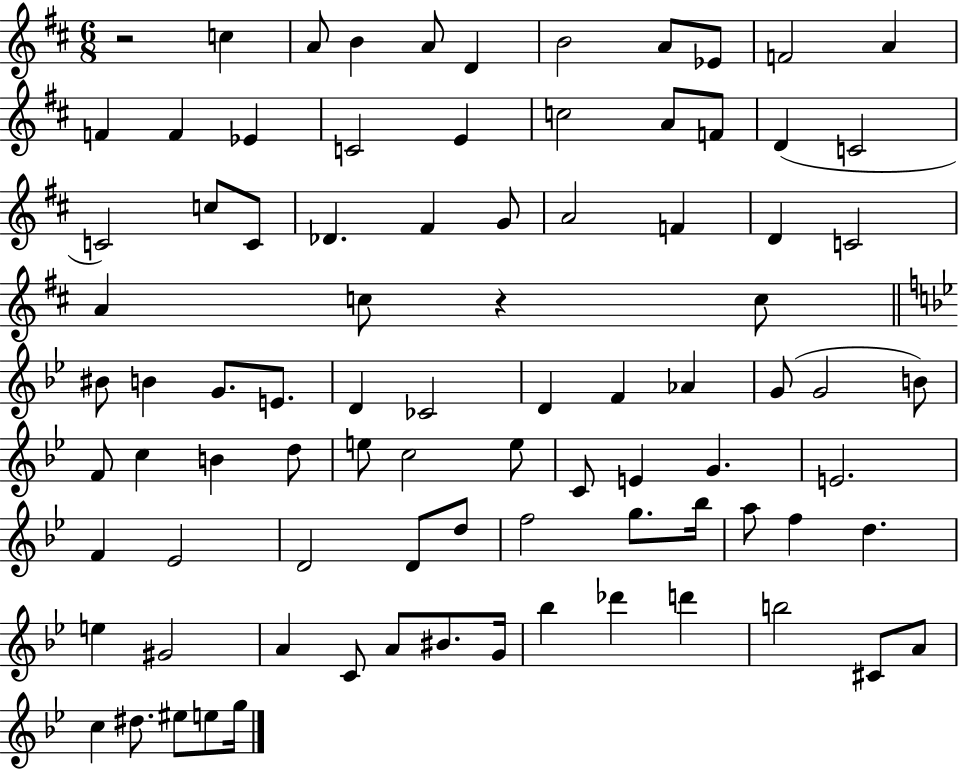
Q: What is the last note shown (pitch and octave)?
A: G5